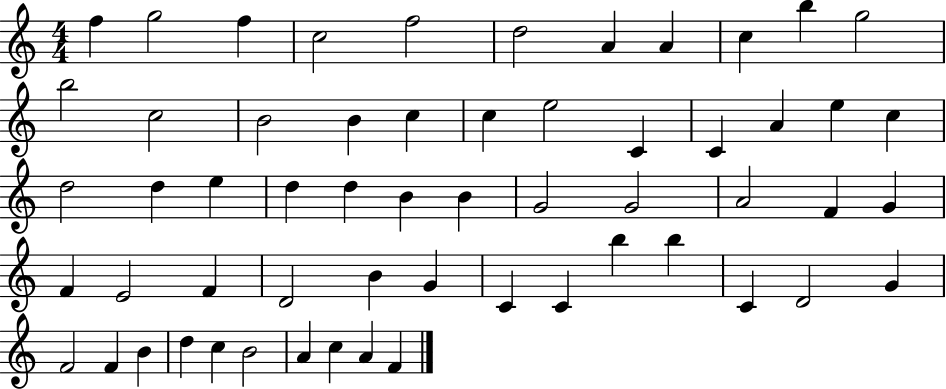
{
  \clef treble
  \numericTimeSignature
  \time 4/4
  \key c \major
  f''4 g''2 f''4 | c''2 f''2 | d''2 a'4 a'4 | c''4 b''4 g''2 | \break b''2 c''2 | b'2 b'4 c''4 | c''4 e''2 c'4 | c'4 a'4 e''4 c''4 | \break d''2 d''4 e''4 | d''4 d''4 b'4 b'4 | g'2 g'2 | a'2 f'4 g'4 | \break f'4 e'2 f'4 | d'2 b'4 g'4 | c'4 c'4 b''4 b''4 | c'4 d'2 g'4 | \break f'2 f'4 b'4 | d''4 c''4 b'2 | a'4 c''4 a'4 f'4 | \bar "|."
}